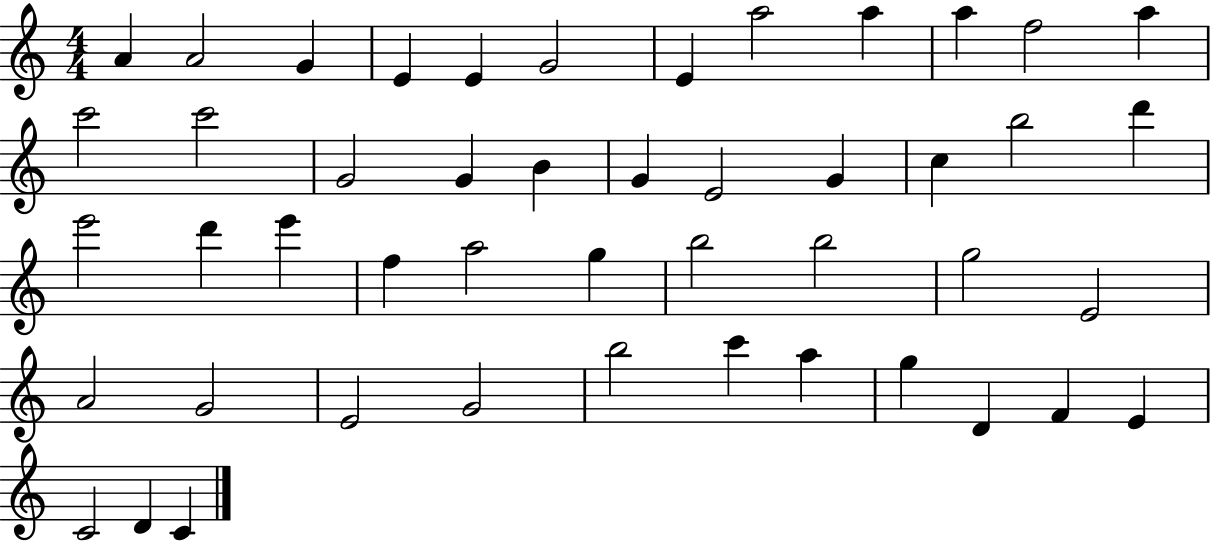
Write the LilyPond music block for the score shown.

{
  \clef treble
  \numericTimeSignature
  \time 4/4
  \key c \major
  a'4 a'2 g'4 | e'4 e'4 g'2 | e'4 a''2 a''4 | a''4 f''2 a''4 | \break c'''2 c'''2 | g'2 g'4 b'4 | g'4 e'2 g'4 | c''4 b''2 d'''4 | \break e'''2 d'''4 e'''4 | f''4 a''2 g''4 | b''2 b''2 | g''2 e'2 | \break a'2 g'2 | e'2 g'2 | b''2 c'''4 a''4 | g''4 d'4 f'4 e'4 | \break c'2 d'4 c'4 | \bar "|."
}